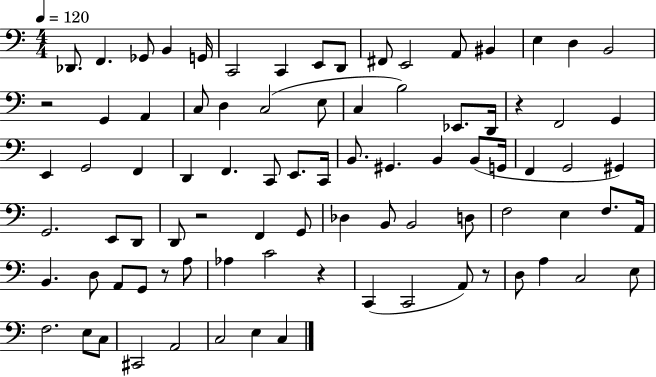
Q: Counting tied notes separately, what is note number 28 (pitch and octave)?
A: G2